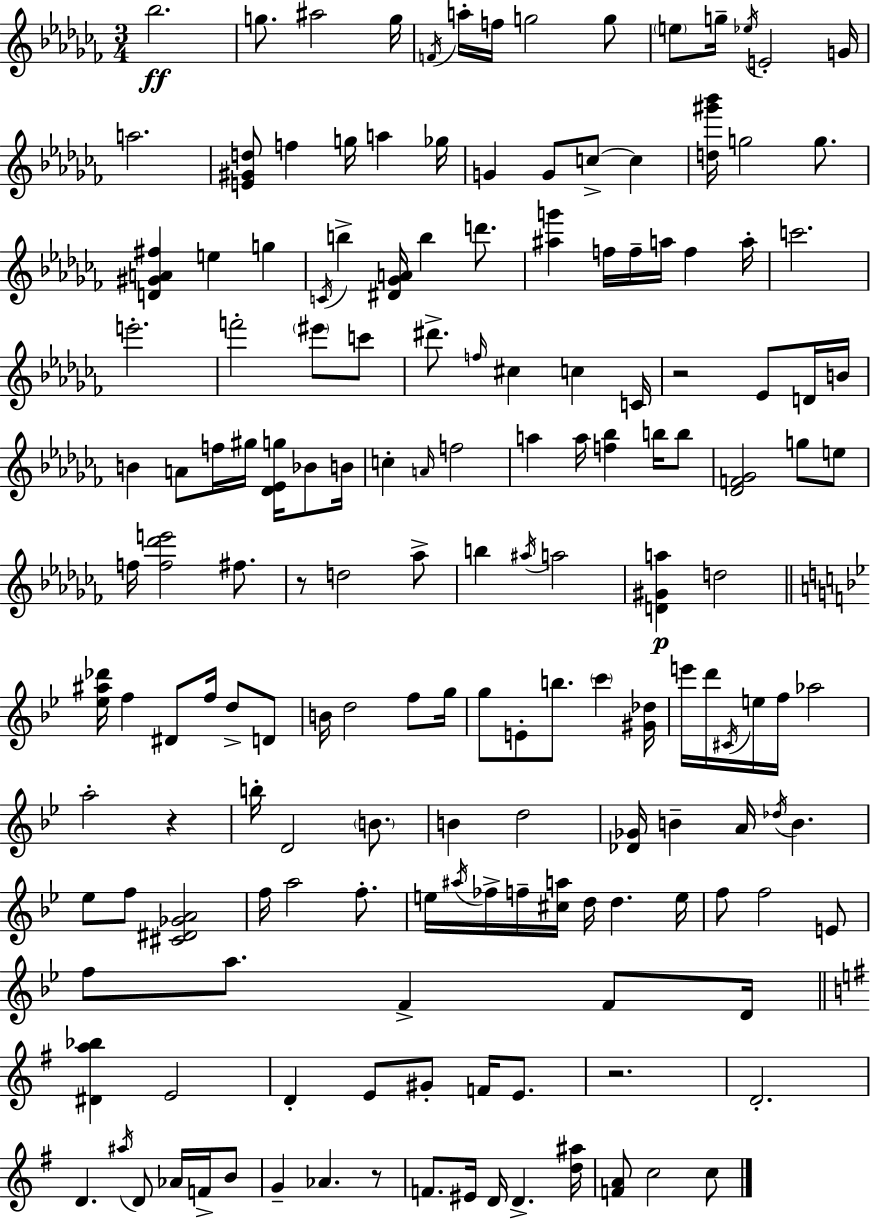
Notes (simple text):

Bb5/h. G5/e. A#5/h G5/s {F4/s} A5/s F5/s G5/h G5/e E5/e G5/s {Eb5/s} E4/h G4/s A5/h. [E4,G#4,D5]/e F5/q G5/s A5/q Gb5/s G4/q G4/e C5/e C5/q [D5,G#6,Bb6]/s G5/h G5/e. [D4,G#4,A4,F#5]/q E5/q G5/q {C4/s} B5/q [D#4,Gb4,A4]/s B5/q D6/e. [A#5,G6]/q F5/s F5/s A5/s F5/q A5/s C6/h. E6/h. F6/h E#6/e C6/e D#6/e. {F5/s} C#5/q C5/q C4/s R/h Eb4/e D4/s B4/s B4/q A4/e F5/s G#5/s [Db4,Eb4,G5]/s Bb4/e B4/s C5/q {A4/s} F5/h A5/q A5/s [F5,Bb5]/q B5/s B5/e [Db4,F4,Gb4]/h G5/e E5/e F5/s [F5,Db6,E6]/h F#5/e. R/e D5/h Ab5/e B5/q {A#5/s} A5/h [D4,G#4,A5]/q D5/h [Eb5,A#5,Db6]/s F5/q D#4/e F5/s D5/e D4/e B4/s D5/h F5/e G5/s G5/e E4/e B5/e. C6/q [G#4,Db5]/s E6/s D6/s {C#4/s} E5/s F5/s Ab5/h A5/h R/q B5/s D4/h B4/e. B4/q D5/h [Db4,Gb4]/s B4/q A4/s {Db5/s} B4/q. Eb5/e F5/e [C#4,D#4,Gb4,A4]/h F5/s A5/h F5/e. E5/s {A#5/s} Fb5/s F5/s [C#5,A5]/s D5/s D5/q. E5/s F5/e F5/h E4/e F5/e A5/e. F4/q F4/e D4/s [D#4,A5,Bb5]/q E4/h D4/q E4/e G#4/e F4/s E4/e. R/h. D4/h. D4/q. {A#5/s} D4/e Ab4/s F4/s B4/e G4/q Ab4/q. R/e F4/e. E#4/s D4/s D4/q. [D5,A#5]/s [F4,A4]/e C5/h C5/e